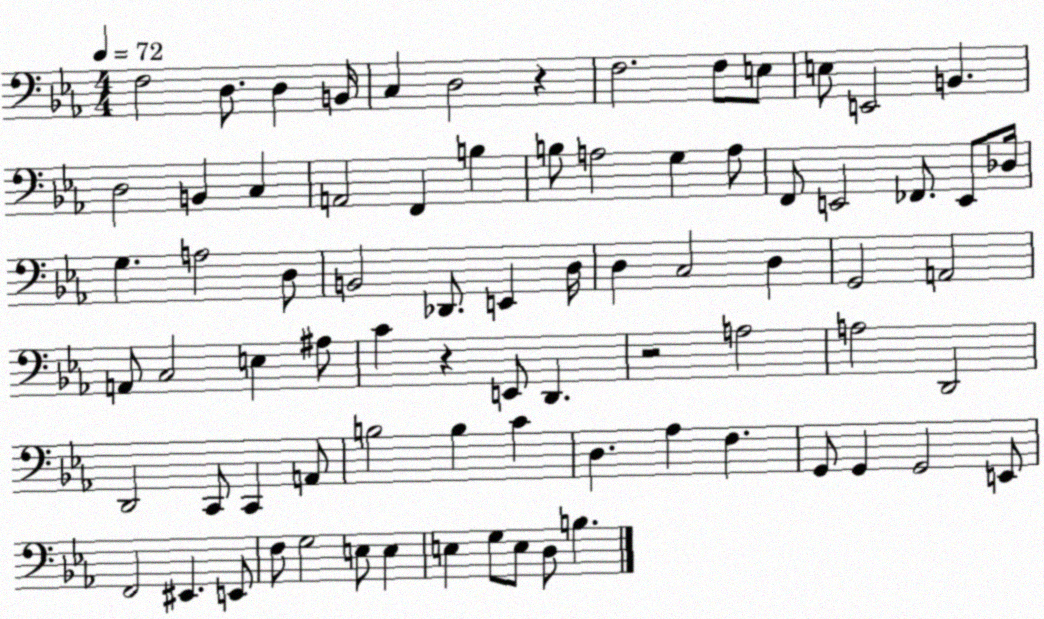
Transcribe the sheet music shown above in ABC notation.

X:1
T:
M:4/4
L:1/8
Q:1/4=72
K:Eb clef=bass
F,4 D,3/2 D,2 =B,,/2 | C,2 D,4 z2 | F,6 F, =E, | =E, =E,,4 =B,,3 |
D,4 =B,,2 C,2 | =A,,4 F,,2 =B,2 | =B, =A,4 G,2 =A, | F,, =E,,4 _F,,3/2 =E,, _D,/2 |
G,3 =A,4 D, | =B,,4 _D,,3/2 =E,,2 =D,/2 | D,2 C,4 D,2 | G,,4 =A,,4 |
=A,, C,4 =E,2 ^A, | C2 z2 =E,, D,,3 | z4 =A,4 | =A,4 D,,4 |
D,,4 C,, C,,2 =A,, | =B,4 =B,2 C2 | D,3 A,2 F,3 | G,, G,,2 G,,4 =E,, |
F,,4 ^E,,3 =E,, | F, G,4 =E, =E,2 | =E,2 G, =E, D, =B,3 |]